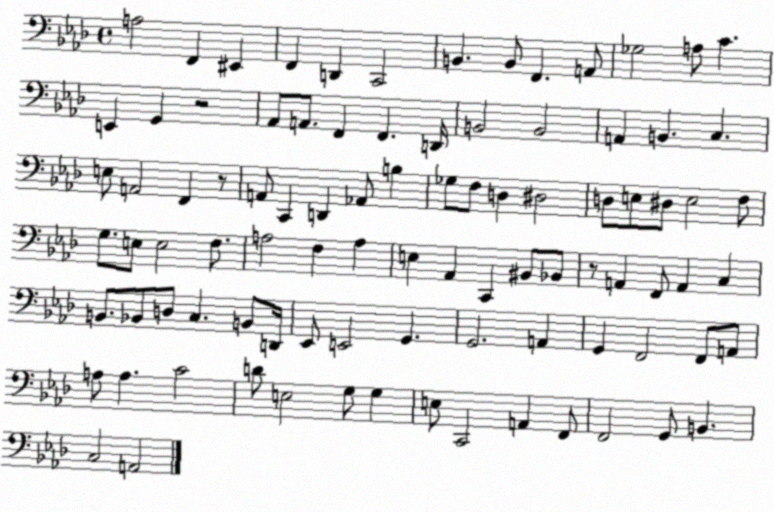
X:1
T:
M:C
L:1/8
K:Ab clef=bass
=A,4 F,,2 ^E,,2 | F,,2 =D,,2 C,,4 | =B,,3 =B,, F,,3 =A,, | _G,4 =A, C3 |
=E,,2 G,,2 z4 | A,, =A,,3/2 F,,2 F,,3 =D,,/2 | =B,,4 =B,,4 | =A,,2 =B,,3 C,3 |
=E, =A,,4 F,,2 z | =A,, C,,2 =D,,2 _A,, =B,2 | _G, F, =D,2 ^D,4 | =D, =E, ^D, =E,4 F, |
G,3/2 =E, =E,4 F,3/2 | =A,4 F,2 =A,2 | =E,2 A,,2 C,,2 ^B,, _B,, | z =A,,2 F,, =A,,2 C,2 |
=B,,3/2 _B,, =D, C,3 =B,, =D,,/2 | E,, =E,,4 G,,3 | G,,6 =A,,2 | G,,2 F,,4 F,, =A,, |
=A, =A,3 C4 | =D =E,4 G, G,2 | =E, C,,4 =A,,2 F,, | F,,4 G,, =B,,3 |
C,4 =A,,4 |]